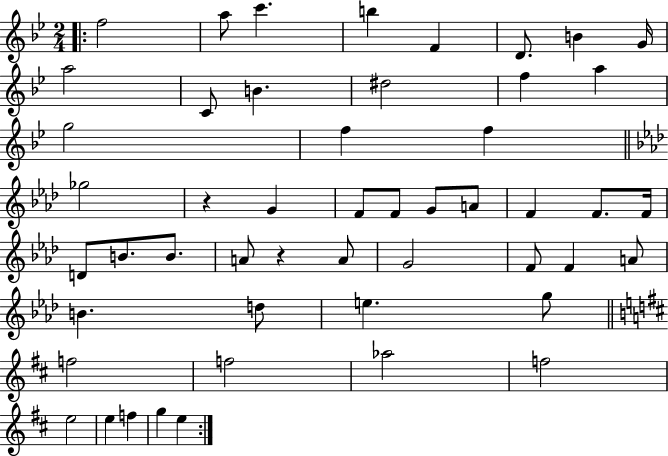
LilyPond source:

{
  \clef treble
  \numericTimeSignature
  \time 2/4
  \key bes \major
  \repeat volta 2 { \bar ".|:" f''2 | a''8 c'''4. | b''4 f'4 | d'8. b'4 g'16 | \break a''2 | c'8 b'4. | dis''2 | f''4 a''4 | \break g''2 | f''4 f''4 | \bar "||" \break \key aes \major ges''2 | r4 g'4 | f'8 f'8 g'8 a'8 | f'4 f'8. f'16 | \break d'8 b'8. b'8. | a'8 r4 a'8 | g'2 | f'8 f'4 a'8 | \break b'4. d''8 | e''4. g''8 | \bar "||" \break \key d \major f''2 | f''2 | aes''2 | f''2 | \break e''2 | e''4 f''4 | g''4 e''4 | }
}